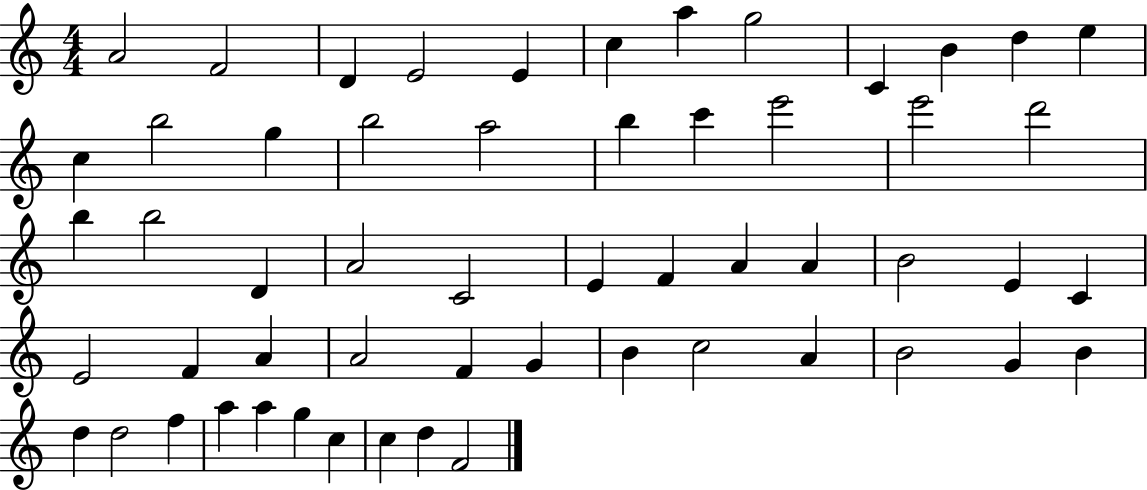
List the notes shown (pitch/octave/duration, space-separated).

A4/h F4/h D4/q E4/h E4/q C5/q A5/q G5/h C4/q B4/q D5/q E5/q C5/q B5/h G5/q B5/h A5/h B5/q C6/q E6/h E6/h D6/h B5/q B5/h D4/q A4/h C4/h E4/q F4/q A4/q A4/q B4/h E4/q C4/q E4/h F4/q A4/q A4/h F4/q G4/q B4/q C5/h A4/q B4/h G4/q B4/q D5/q D5/h F5/q A5/q A5/q G5/q C5/q C5/q D5/q F4/h